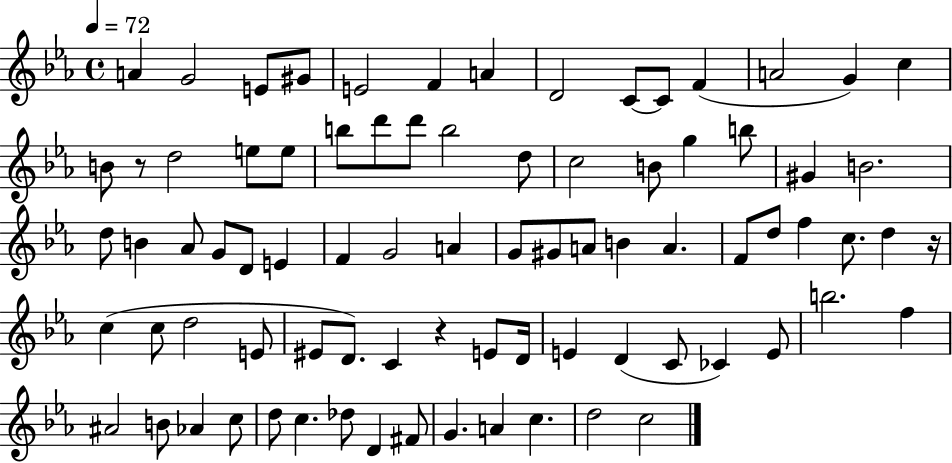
{
  \clef treble
  \time 4/4
  \defaultTimeSignature
  \key ees \major
  \tempo 4 = 72
  a'4 g'2 e'8 gis'8 | e'2 f'4 a'4 | d'2 c'8~ c'8 f'4( | a'2 g'4) c''4 | \break b'8 r8 d''2 e''8 e''8 | b''8 d'''8 d'''8 b''2 d''8 | c''2 b'8 g''4 b''8 | gis'4 b'2. | \break d''8 b'4 aes'8 g'8 d'8 e'4 | f'4 g'2 a'4 | g'8 gis'8 a'8 b'4 a'4. | f'8 d''8 f''4 c''8. d''4 r16 | \break c''4( c''8 d''2 e'8 | eis'8 d'8.) c'4 r4 e'8 d'16 | e'4 d'4( c'8 ces'4) e'8 | b''2. f''4 | \break ais'2 b'8 aes'4 c''8 | d''8 c''4. des''8 d'4 fis'8 | g'4. a'4 c''4. | d''2 c''2 | \break \bar "|."
}